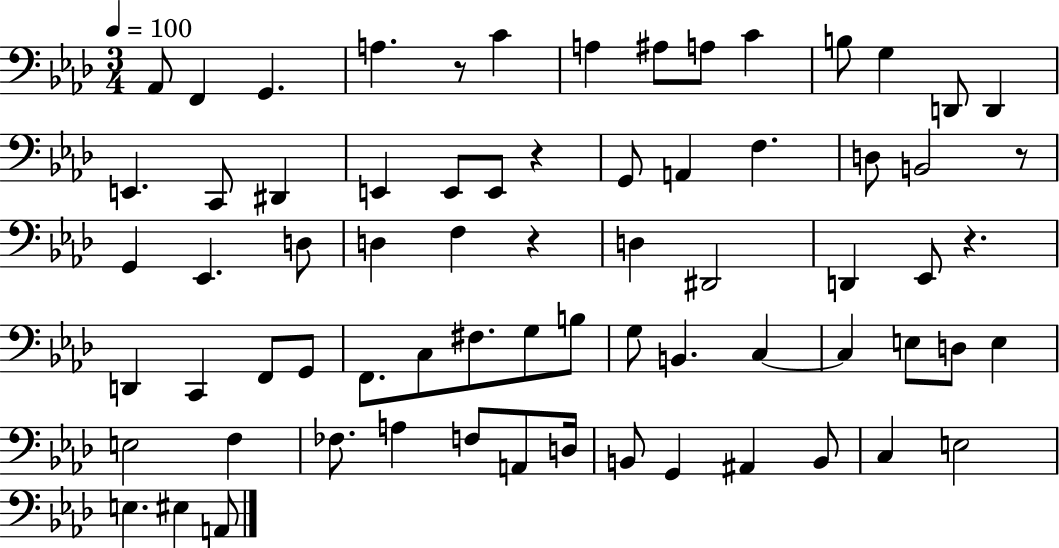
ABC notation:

X:1
T:
M:3/4
L:1/8
Q:1/4=100
K:Ab clef=bass
A,, F,,2 G,,3 | =A,3 z C2 | =A,2 ^A, =A, C2 | =B, G,2 =D,, =D,,2 |
=E,,3 C,, ^D,,2 | =E,,2 =E,, =E,, z2 | G,, =A,,2 F,3 | =D, =B,,4 z |
G,,2 E,,3 =D, | =D,2 F,2 z2 | =D,2 ^D,,4 | =D,,2 E,, z3 |
=D,,2 C,,2 F,, G,, | F,,3/2 C, ^F,3/2 G, =B, | G, =B,,3 C,2- | C,2 =E, =D, =E,2 |
=E,4 F,2 | _F,3/2 =A,2 =F, =A,, =D,/2 | =B,, G,,2 ^A,,2 =B,, | C,2 =E,4 |
=E,3 ^E,2 =A,, |]